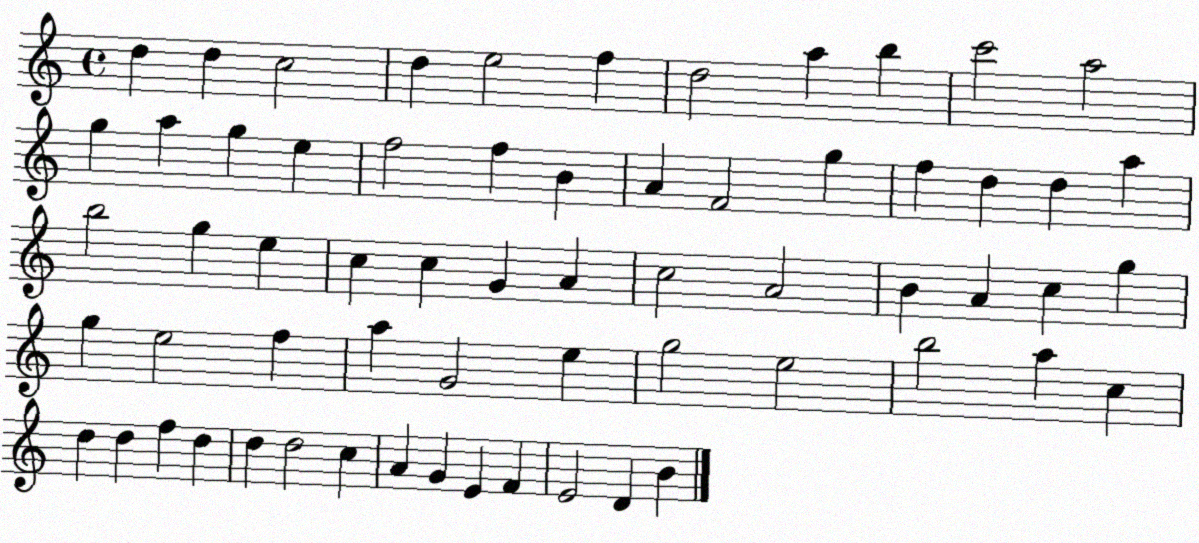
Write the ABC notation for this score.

X:1
T:
M:C
L:1/8
K:C
d2 d2 c4 | d2 e4 f2 | d4 a2 b2 | c'4 a4 |
g2 a2 g2 e2 | f4 f2 B2 | A2 F4 g2 | f2 d2 d2 a2 |
b4 g2 e2 | c2 c2 G2 A2 | c4 A4 | B2 A2 c2 g2 |
g2 e4 f2 | a2 G4 e2 | g4 e4 | b4 a2 c2 |
d2 d2 f2 d2 | d2 d4 c2 | A2 G2 E2 F2 | E4 D2 B2 |]